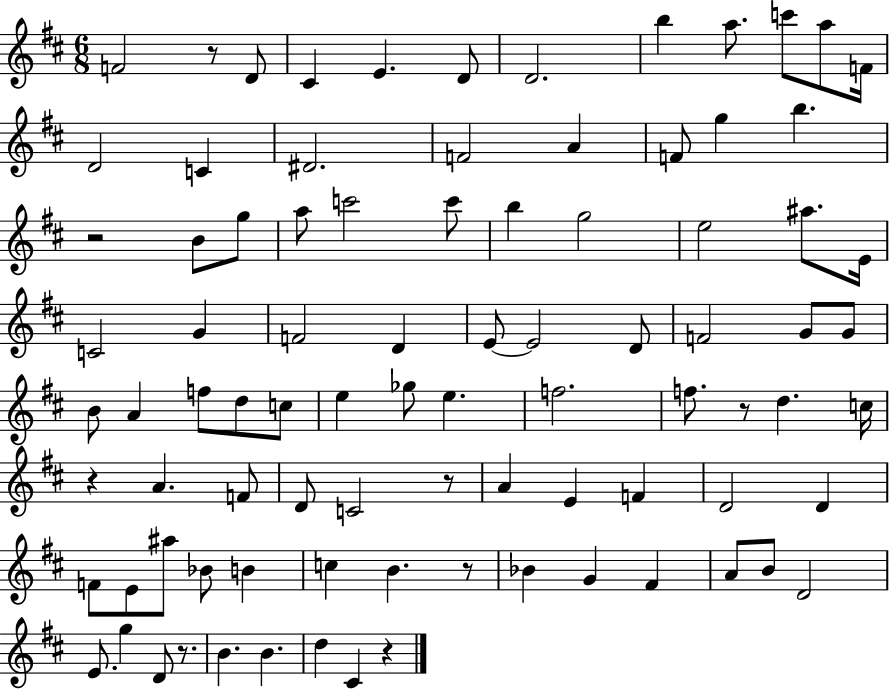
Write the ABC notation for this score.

X:1
T:
M:6/8
L:1/8
K:D
=F4 z D | C2 E3 D | D6 | b2 a3/2 =c' a =F/2 |
D4 =C2 | ^D6 | =F4 A2 | =F g2 b3 |
z4 B g | a =c'4 =c' | b2 g4 | e4 ^a3/2 E/2 |
=C4 G2 | =F4 D2 | E- E4 D | =F4 G G |
B A2 =f d =c | e2 _g e3 | =f6 | =f3/2 z d3 =c/2 |
z2 A3 =F | D =C4 z | A2 E2 =F2 | D4 D2 |
=F E ^a _B =B2 | =c2 B3 z | _B2 G2 F2 | A B D4 |
E3/2 g2 D z3/2 | B3 B3 | d2 C2 z2 |]